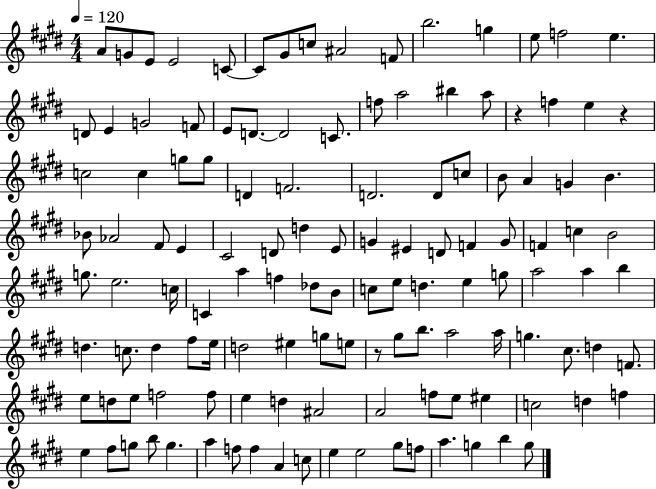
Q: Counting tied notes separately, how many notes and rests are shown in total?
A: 127